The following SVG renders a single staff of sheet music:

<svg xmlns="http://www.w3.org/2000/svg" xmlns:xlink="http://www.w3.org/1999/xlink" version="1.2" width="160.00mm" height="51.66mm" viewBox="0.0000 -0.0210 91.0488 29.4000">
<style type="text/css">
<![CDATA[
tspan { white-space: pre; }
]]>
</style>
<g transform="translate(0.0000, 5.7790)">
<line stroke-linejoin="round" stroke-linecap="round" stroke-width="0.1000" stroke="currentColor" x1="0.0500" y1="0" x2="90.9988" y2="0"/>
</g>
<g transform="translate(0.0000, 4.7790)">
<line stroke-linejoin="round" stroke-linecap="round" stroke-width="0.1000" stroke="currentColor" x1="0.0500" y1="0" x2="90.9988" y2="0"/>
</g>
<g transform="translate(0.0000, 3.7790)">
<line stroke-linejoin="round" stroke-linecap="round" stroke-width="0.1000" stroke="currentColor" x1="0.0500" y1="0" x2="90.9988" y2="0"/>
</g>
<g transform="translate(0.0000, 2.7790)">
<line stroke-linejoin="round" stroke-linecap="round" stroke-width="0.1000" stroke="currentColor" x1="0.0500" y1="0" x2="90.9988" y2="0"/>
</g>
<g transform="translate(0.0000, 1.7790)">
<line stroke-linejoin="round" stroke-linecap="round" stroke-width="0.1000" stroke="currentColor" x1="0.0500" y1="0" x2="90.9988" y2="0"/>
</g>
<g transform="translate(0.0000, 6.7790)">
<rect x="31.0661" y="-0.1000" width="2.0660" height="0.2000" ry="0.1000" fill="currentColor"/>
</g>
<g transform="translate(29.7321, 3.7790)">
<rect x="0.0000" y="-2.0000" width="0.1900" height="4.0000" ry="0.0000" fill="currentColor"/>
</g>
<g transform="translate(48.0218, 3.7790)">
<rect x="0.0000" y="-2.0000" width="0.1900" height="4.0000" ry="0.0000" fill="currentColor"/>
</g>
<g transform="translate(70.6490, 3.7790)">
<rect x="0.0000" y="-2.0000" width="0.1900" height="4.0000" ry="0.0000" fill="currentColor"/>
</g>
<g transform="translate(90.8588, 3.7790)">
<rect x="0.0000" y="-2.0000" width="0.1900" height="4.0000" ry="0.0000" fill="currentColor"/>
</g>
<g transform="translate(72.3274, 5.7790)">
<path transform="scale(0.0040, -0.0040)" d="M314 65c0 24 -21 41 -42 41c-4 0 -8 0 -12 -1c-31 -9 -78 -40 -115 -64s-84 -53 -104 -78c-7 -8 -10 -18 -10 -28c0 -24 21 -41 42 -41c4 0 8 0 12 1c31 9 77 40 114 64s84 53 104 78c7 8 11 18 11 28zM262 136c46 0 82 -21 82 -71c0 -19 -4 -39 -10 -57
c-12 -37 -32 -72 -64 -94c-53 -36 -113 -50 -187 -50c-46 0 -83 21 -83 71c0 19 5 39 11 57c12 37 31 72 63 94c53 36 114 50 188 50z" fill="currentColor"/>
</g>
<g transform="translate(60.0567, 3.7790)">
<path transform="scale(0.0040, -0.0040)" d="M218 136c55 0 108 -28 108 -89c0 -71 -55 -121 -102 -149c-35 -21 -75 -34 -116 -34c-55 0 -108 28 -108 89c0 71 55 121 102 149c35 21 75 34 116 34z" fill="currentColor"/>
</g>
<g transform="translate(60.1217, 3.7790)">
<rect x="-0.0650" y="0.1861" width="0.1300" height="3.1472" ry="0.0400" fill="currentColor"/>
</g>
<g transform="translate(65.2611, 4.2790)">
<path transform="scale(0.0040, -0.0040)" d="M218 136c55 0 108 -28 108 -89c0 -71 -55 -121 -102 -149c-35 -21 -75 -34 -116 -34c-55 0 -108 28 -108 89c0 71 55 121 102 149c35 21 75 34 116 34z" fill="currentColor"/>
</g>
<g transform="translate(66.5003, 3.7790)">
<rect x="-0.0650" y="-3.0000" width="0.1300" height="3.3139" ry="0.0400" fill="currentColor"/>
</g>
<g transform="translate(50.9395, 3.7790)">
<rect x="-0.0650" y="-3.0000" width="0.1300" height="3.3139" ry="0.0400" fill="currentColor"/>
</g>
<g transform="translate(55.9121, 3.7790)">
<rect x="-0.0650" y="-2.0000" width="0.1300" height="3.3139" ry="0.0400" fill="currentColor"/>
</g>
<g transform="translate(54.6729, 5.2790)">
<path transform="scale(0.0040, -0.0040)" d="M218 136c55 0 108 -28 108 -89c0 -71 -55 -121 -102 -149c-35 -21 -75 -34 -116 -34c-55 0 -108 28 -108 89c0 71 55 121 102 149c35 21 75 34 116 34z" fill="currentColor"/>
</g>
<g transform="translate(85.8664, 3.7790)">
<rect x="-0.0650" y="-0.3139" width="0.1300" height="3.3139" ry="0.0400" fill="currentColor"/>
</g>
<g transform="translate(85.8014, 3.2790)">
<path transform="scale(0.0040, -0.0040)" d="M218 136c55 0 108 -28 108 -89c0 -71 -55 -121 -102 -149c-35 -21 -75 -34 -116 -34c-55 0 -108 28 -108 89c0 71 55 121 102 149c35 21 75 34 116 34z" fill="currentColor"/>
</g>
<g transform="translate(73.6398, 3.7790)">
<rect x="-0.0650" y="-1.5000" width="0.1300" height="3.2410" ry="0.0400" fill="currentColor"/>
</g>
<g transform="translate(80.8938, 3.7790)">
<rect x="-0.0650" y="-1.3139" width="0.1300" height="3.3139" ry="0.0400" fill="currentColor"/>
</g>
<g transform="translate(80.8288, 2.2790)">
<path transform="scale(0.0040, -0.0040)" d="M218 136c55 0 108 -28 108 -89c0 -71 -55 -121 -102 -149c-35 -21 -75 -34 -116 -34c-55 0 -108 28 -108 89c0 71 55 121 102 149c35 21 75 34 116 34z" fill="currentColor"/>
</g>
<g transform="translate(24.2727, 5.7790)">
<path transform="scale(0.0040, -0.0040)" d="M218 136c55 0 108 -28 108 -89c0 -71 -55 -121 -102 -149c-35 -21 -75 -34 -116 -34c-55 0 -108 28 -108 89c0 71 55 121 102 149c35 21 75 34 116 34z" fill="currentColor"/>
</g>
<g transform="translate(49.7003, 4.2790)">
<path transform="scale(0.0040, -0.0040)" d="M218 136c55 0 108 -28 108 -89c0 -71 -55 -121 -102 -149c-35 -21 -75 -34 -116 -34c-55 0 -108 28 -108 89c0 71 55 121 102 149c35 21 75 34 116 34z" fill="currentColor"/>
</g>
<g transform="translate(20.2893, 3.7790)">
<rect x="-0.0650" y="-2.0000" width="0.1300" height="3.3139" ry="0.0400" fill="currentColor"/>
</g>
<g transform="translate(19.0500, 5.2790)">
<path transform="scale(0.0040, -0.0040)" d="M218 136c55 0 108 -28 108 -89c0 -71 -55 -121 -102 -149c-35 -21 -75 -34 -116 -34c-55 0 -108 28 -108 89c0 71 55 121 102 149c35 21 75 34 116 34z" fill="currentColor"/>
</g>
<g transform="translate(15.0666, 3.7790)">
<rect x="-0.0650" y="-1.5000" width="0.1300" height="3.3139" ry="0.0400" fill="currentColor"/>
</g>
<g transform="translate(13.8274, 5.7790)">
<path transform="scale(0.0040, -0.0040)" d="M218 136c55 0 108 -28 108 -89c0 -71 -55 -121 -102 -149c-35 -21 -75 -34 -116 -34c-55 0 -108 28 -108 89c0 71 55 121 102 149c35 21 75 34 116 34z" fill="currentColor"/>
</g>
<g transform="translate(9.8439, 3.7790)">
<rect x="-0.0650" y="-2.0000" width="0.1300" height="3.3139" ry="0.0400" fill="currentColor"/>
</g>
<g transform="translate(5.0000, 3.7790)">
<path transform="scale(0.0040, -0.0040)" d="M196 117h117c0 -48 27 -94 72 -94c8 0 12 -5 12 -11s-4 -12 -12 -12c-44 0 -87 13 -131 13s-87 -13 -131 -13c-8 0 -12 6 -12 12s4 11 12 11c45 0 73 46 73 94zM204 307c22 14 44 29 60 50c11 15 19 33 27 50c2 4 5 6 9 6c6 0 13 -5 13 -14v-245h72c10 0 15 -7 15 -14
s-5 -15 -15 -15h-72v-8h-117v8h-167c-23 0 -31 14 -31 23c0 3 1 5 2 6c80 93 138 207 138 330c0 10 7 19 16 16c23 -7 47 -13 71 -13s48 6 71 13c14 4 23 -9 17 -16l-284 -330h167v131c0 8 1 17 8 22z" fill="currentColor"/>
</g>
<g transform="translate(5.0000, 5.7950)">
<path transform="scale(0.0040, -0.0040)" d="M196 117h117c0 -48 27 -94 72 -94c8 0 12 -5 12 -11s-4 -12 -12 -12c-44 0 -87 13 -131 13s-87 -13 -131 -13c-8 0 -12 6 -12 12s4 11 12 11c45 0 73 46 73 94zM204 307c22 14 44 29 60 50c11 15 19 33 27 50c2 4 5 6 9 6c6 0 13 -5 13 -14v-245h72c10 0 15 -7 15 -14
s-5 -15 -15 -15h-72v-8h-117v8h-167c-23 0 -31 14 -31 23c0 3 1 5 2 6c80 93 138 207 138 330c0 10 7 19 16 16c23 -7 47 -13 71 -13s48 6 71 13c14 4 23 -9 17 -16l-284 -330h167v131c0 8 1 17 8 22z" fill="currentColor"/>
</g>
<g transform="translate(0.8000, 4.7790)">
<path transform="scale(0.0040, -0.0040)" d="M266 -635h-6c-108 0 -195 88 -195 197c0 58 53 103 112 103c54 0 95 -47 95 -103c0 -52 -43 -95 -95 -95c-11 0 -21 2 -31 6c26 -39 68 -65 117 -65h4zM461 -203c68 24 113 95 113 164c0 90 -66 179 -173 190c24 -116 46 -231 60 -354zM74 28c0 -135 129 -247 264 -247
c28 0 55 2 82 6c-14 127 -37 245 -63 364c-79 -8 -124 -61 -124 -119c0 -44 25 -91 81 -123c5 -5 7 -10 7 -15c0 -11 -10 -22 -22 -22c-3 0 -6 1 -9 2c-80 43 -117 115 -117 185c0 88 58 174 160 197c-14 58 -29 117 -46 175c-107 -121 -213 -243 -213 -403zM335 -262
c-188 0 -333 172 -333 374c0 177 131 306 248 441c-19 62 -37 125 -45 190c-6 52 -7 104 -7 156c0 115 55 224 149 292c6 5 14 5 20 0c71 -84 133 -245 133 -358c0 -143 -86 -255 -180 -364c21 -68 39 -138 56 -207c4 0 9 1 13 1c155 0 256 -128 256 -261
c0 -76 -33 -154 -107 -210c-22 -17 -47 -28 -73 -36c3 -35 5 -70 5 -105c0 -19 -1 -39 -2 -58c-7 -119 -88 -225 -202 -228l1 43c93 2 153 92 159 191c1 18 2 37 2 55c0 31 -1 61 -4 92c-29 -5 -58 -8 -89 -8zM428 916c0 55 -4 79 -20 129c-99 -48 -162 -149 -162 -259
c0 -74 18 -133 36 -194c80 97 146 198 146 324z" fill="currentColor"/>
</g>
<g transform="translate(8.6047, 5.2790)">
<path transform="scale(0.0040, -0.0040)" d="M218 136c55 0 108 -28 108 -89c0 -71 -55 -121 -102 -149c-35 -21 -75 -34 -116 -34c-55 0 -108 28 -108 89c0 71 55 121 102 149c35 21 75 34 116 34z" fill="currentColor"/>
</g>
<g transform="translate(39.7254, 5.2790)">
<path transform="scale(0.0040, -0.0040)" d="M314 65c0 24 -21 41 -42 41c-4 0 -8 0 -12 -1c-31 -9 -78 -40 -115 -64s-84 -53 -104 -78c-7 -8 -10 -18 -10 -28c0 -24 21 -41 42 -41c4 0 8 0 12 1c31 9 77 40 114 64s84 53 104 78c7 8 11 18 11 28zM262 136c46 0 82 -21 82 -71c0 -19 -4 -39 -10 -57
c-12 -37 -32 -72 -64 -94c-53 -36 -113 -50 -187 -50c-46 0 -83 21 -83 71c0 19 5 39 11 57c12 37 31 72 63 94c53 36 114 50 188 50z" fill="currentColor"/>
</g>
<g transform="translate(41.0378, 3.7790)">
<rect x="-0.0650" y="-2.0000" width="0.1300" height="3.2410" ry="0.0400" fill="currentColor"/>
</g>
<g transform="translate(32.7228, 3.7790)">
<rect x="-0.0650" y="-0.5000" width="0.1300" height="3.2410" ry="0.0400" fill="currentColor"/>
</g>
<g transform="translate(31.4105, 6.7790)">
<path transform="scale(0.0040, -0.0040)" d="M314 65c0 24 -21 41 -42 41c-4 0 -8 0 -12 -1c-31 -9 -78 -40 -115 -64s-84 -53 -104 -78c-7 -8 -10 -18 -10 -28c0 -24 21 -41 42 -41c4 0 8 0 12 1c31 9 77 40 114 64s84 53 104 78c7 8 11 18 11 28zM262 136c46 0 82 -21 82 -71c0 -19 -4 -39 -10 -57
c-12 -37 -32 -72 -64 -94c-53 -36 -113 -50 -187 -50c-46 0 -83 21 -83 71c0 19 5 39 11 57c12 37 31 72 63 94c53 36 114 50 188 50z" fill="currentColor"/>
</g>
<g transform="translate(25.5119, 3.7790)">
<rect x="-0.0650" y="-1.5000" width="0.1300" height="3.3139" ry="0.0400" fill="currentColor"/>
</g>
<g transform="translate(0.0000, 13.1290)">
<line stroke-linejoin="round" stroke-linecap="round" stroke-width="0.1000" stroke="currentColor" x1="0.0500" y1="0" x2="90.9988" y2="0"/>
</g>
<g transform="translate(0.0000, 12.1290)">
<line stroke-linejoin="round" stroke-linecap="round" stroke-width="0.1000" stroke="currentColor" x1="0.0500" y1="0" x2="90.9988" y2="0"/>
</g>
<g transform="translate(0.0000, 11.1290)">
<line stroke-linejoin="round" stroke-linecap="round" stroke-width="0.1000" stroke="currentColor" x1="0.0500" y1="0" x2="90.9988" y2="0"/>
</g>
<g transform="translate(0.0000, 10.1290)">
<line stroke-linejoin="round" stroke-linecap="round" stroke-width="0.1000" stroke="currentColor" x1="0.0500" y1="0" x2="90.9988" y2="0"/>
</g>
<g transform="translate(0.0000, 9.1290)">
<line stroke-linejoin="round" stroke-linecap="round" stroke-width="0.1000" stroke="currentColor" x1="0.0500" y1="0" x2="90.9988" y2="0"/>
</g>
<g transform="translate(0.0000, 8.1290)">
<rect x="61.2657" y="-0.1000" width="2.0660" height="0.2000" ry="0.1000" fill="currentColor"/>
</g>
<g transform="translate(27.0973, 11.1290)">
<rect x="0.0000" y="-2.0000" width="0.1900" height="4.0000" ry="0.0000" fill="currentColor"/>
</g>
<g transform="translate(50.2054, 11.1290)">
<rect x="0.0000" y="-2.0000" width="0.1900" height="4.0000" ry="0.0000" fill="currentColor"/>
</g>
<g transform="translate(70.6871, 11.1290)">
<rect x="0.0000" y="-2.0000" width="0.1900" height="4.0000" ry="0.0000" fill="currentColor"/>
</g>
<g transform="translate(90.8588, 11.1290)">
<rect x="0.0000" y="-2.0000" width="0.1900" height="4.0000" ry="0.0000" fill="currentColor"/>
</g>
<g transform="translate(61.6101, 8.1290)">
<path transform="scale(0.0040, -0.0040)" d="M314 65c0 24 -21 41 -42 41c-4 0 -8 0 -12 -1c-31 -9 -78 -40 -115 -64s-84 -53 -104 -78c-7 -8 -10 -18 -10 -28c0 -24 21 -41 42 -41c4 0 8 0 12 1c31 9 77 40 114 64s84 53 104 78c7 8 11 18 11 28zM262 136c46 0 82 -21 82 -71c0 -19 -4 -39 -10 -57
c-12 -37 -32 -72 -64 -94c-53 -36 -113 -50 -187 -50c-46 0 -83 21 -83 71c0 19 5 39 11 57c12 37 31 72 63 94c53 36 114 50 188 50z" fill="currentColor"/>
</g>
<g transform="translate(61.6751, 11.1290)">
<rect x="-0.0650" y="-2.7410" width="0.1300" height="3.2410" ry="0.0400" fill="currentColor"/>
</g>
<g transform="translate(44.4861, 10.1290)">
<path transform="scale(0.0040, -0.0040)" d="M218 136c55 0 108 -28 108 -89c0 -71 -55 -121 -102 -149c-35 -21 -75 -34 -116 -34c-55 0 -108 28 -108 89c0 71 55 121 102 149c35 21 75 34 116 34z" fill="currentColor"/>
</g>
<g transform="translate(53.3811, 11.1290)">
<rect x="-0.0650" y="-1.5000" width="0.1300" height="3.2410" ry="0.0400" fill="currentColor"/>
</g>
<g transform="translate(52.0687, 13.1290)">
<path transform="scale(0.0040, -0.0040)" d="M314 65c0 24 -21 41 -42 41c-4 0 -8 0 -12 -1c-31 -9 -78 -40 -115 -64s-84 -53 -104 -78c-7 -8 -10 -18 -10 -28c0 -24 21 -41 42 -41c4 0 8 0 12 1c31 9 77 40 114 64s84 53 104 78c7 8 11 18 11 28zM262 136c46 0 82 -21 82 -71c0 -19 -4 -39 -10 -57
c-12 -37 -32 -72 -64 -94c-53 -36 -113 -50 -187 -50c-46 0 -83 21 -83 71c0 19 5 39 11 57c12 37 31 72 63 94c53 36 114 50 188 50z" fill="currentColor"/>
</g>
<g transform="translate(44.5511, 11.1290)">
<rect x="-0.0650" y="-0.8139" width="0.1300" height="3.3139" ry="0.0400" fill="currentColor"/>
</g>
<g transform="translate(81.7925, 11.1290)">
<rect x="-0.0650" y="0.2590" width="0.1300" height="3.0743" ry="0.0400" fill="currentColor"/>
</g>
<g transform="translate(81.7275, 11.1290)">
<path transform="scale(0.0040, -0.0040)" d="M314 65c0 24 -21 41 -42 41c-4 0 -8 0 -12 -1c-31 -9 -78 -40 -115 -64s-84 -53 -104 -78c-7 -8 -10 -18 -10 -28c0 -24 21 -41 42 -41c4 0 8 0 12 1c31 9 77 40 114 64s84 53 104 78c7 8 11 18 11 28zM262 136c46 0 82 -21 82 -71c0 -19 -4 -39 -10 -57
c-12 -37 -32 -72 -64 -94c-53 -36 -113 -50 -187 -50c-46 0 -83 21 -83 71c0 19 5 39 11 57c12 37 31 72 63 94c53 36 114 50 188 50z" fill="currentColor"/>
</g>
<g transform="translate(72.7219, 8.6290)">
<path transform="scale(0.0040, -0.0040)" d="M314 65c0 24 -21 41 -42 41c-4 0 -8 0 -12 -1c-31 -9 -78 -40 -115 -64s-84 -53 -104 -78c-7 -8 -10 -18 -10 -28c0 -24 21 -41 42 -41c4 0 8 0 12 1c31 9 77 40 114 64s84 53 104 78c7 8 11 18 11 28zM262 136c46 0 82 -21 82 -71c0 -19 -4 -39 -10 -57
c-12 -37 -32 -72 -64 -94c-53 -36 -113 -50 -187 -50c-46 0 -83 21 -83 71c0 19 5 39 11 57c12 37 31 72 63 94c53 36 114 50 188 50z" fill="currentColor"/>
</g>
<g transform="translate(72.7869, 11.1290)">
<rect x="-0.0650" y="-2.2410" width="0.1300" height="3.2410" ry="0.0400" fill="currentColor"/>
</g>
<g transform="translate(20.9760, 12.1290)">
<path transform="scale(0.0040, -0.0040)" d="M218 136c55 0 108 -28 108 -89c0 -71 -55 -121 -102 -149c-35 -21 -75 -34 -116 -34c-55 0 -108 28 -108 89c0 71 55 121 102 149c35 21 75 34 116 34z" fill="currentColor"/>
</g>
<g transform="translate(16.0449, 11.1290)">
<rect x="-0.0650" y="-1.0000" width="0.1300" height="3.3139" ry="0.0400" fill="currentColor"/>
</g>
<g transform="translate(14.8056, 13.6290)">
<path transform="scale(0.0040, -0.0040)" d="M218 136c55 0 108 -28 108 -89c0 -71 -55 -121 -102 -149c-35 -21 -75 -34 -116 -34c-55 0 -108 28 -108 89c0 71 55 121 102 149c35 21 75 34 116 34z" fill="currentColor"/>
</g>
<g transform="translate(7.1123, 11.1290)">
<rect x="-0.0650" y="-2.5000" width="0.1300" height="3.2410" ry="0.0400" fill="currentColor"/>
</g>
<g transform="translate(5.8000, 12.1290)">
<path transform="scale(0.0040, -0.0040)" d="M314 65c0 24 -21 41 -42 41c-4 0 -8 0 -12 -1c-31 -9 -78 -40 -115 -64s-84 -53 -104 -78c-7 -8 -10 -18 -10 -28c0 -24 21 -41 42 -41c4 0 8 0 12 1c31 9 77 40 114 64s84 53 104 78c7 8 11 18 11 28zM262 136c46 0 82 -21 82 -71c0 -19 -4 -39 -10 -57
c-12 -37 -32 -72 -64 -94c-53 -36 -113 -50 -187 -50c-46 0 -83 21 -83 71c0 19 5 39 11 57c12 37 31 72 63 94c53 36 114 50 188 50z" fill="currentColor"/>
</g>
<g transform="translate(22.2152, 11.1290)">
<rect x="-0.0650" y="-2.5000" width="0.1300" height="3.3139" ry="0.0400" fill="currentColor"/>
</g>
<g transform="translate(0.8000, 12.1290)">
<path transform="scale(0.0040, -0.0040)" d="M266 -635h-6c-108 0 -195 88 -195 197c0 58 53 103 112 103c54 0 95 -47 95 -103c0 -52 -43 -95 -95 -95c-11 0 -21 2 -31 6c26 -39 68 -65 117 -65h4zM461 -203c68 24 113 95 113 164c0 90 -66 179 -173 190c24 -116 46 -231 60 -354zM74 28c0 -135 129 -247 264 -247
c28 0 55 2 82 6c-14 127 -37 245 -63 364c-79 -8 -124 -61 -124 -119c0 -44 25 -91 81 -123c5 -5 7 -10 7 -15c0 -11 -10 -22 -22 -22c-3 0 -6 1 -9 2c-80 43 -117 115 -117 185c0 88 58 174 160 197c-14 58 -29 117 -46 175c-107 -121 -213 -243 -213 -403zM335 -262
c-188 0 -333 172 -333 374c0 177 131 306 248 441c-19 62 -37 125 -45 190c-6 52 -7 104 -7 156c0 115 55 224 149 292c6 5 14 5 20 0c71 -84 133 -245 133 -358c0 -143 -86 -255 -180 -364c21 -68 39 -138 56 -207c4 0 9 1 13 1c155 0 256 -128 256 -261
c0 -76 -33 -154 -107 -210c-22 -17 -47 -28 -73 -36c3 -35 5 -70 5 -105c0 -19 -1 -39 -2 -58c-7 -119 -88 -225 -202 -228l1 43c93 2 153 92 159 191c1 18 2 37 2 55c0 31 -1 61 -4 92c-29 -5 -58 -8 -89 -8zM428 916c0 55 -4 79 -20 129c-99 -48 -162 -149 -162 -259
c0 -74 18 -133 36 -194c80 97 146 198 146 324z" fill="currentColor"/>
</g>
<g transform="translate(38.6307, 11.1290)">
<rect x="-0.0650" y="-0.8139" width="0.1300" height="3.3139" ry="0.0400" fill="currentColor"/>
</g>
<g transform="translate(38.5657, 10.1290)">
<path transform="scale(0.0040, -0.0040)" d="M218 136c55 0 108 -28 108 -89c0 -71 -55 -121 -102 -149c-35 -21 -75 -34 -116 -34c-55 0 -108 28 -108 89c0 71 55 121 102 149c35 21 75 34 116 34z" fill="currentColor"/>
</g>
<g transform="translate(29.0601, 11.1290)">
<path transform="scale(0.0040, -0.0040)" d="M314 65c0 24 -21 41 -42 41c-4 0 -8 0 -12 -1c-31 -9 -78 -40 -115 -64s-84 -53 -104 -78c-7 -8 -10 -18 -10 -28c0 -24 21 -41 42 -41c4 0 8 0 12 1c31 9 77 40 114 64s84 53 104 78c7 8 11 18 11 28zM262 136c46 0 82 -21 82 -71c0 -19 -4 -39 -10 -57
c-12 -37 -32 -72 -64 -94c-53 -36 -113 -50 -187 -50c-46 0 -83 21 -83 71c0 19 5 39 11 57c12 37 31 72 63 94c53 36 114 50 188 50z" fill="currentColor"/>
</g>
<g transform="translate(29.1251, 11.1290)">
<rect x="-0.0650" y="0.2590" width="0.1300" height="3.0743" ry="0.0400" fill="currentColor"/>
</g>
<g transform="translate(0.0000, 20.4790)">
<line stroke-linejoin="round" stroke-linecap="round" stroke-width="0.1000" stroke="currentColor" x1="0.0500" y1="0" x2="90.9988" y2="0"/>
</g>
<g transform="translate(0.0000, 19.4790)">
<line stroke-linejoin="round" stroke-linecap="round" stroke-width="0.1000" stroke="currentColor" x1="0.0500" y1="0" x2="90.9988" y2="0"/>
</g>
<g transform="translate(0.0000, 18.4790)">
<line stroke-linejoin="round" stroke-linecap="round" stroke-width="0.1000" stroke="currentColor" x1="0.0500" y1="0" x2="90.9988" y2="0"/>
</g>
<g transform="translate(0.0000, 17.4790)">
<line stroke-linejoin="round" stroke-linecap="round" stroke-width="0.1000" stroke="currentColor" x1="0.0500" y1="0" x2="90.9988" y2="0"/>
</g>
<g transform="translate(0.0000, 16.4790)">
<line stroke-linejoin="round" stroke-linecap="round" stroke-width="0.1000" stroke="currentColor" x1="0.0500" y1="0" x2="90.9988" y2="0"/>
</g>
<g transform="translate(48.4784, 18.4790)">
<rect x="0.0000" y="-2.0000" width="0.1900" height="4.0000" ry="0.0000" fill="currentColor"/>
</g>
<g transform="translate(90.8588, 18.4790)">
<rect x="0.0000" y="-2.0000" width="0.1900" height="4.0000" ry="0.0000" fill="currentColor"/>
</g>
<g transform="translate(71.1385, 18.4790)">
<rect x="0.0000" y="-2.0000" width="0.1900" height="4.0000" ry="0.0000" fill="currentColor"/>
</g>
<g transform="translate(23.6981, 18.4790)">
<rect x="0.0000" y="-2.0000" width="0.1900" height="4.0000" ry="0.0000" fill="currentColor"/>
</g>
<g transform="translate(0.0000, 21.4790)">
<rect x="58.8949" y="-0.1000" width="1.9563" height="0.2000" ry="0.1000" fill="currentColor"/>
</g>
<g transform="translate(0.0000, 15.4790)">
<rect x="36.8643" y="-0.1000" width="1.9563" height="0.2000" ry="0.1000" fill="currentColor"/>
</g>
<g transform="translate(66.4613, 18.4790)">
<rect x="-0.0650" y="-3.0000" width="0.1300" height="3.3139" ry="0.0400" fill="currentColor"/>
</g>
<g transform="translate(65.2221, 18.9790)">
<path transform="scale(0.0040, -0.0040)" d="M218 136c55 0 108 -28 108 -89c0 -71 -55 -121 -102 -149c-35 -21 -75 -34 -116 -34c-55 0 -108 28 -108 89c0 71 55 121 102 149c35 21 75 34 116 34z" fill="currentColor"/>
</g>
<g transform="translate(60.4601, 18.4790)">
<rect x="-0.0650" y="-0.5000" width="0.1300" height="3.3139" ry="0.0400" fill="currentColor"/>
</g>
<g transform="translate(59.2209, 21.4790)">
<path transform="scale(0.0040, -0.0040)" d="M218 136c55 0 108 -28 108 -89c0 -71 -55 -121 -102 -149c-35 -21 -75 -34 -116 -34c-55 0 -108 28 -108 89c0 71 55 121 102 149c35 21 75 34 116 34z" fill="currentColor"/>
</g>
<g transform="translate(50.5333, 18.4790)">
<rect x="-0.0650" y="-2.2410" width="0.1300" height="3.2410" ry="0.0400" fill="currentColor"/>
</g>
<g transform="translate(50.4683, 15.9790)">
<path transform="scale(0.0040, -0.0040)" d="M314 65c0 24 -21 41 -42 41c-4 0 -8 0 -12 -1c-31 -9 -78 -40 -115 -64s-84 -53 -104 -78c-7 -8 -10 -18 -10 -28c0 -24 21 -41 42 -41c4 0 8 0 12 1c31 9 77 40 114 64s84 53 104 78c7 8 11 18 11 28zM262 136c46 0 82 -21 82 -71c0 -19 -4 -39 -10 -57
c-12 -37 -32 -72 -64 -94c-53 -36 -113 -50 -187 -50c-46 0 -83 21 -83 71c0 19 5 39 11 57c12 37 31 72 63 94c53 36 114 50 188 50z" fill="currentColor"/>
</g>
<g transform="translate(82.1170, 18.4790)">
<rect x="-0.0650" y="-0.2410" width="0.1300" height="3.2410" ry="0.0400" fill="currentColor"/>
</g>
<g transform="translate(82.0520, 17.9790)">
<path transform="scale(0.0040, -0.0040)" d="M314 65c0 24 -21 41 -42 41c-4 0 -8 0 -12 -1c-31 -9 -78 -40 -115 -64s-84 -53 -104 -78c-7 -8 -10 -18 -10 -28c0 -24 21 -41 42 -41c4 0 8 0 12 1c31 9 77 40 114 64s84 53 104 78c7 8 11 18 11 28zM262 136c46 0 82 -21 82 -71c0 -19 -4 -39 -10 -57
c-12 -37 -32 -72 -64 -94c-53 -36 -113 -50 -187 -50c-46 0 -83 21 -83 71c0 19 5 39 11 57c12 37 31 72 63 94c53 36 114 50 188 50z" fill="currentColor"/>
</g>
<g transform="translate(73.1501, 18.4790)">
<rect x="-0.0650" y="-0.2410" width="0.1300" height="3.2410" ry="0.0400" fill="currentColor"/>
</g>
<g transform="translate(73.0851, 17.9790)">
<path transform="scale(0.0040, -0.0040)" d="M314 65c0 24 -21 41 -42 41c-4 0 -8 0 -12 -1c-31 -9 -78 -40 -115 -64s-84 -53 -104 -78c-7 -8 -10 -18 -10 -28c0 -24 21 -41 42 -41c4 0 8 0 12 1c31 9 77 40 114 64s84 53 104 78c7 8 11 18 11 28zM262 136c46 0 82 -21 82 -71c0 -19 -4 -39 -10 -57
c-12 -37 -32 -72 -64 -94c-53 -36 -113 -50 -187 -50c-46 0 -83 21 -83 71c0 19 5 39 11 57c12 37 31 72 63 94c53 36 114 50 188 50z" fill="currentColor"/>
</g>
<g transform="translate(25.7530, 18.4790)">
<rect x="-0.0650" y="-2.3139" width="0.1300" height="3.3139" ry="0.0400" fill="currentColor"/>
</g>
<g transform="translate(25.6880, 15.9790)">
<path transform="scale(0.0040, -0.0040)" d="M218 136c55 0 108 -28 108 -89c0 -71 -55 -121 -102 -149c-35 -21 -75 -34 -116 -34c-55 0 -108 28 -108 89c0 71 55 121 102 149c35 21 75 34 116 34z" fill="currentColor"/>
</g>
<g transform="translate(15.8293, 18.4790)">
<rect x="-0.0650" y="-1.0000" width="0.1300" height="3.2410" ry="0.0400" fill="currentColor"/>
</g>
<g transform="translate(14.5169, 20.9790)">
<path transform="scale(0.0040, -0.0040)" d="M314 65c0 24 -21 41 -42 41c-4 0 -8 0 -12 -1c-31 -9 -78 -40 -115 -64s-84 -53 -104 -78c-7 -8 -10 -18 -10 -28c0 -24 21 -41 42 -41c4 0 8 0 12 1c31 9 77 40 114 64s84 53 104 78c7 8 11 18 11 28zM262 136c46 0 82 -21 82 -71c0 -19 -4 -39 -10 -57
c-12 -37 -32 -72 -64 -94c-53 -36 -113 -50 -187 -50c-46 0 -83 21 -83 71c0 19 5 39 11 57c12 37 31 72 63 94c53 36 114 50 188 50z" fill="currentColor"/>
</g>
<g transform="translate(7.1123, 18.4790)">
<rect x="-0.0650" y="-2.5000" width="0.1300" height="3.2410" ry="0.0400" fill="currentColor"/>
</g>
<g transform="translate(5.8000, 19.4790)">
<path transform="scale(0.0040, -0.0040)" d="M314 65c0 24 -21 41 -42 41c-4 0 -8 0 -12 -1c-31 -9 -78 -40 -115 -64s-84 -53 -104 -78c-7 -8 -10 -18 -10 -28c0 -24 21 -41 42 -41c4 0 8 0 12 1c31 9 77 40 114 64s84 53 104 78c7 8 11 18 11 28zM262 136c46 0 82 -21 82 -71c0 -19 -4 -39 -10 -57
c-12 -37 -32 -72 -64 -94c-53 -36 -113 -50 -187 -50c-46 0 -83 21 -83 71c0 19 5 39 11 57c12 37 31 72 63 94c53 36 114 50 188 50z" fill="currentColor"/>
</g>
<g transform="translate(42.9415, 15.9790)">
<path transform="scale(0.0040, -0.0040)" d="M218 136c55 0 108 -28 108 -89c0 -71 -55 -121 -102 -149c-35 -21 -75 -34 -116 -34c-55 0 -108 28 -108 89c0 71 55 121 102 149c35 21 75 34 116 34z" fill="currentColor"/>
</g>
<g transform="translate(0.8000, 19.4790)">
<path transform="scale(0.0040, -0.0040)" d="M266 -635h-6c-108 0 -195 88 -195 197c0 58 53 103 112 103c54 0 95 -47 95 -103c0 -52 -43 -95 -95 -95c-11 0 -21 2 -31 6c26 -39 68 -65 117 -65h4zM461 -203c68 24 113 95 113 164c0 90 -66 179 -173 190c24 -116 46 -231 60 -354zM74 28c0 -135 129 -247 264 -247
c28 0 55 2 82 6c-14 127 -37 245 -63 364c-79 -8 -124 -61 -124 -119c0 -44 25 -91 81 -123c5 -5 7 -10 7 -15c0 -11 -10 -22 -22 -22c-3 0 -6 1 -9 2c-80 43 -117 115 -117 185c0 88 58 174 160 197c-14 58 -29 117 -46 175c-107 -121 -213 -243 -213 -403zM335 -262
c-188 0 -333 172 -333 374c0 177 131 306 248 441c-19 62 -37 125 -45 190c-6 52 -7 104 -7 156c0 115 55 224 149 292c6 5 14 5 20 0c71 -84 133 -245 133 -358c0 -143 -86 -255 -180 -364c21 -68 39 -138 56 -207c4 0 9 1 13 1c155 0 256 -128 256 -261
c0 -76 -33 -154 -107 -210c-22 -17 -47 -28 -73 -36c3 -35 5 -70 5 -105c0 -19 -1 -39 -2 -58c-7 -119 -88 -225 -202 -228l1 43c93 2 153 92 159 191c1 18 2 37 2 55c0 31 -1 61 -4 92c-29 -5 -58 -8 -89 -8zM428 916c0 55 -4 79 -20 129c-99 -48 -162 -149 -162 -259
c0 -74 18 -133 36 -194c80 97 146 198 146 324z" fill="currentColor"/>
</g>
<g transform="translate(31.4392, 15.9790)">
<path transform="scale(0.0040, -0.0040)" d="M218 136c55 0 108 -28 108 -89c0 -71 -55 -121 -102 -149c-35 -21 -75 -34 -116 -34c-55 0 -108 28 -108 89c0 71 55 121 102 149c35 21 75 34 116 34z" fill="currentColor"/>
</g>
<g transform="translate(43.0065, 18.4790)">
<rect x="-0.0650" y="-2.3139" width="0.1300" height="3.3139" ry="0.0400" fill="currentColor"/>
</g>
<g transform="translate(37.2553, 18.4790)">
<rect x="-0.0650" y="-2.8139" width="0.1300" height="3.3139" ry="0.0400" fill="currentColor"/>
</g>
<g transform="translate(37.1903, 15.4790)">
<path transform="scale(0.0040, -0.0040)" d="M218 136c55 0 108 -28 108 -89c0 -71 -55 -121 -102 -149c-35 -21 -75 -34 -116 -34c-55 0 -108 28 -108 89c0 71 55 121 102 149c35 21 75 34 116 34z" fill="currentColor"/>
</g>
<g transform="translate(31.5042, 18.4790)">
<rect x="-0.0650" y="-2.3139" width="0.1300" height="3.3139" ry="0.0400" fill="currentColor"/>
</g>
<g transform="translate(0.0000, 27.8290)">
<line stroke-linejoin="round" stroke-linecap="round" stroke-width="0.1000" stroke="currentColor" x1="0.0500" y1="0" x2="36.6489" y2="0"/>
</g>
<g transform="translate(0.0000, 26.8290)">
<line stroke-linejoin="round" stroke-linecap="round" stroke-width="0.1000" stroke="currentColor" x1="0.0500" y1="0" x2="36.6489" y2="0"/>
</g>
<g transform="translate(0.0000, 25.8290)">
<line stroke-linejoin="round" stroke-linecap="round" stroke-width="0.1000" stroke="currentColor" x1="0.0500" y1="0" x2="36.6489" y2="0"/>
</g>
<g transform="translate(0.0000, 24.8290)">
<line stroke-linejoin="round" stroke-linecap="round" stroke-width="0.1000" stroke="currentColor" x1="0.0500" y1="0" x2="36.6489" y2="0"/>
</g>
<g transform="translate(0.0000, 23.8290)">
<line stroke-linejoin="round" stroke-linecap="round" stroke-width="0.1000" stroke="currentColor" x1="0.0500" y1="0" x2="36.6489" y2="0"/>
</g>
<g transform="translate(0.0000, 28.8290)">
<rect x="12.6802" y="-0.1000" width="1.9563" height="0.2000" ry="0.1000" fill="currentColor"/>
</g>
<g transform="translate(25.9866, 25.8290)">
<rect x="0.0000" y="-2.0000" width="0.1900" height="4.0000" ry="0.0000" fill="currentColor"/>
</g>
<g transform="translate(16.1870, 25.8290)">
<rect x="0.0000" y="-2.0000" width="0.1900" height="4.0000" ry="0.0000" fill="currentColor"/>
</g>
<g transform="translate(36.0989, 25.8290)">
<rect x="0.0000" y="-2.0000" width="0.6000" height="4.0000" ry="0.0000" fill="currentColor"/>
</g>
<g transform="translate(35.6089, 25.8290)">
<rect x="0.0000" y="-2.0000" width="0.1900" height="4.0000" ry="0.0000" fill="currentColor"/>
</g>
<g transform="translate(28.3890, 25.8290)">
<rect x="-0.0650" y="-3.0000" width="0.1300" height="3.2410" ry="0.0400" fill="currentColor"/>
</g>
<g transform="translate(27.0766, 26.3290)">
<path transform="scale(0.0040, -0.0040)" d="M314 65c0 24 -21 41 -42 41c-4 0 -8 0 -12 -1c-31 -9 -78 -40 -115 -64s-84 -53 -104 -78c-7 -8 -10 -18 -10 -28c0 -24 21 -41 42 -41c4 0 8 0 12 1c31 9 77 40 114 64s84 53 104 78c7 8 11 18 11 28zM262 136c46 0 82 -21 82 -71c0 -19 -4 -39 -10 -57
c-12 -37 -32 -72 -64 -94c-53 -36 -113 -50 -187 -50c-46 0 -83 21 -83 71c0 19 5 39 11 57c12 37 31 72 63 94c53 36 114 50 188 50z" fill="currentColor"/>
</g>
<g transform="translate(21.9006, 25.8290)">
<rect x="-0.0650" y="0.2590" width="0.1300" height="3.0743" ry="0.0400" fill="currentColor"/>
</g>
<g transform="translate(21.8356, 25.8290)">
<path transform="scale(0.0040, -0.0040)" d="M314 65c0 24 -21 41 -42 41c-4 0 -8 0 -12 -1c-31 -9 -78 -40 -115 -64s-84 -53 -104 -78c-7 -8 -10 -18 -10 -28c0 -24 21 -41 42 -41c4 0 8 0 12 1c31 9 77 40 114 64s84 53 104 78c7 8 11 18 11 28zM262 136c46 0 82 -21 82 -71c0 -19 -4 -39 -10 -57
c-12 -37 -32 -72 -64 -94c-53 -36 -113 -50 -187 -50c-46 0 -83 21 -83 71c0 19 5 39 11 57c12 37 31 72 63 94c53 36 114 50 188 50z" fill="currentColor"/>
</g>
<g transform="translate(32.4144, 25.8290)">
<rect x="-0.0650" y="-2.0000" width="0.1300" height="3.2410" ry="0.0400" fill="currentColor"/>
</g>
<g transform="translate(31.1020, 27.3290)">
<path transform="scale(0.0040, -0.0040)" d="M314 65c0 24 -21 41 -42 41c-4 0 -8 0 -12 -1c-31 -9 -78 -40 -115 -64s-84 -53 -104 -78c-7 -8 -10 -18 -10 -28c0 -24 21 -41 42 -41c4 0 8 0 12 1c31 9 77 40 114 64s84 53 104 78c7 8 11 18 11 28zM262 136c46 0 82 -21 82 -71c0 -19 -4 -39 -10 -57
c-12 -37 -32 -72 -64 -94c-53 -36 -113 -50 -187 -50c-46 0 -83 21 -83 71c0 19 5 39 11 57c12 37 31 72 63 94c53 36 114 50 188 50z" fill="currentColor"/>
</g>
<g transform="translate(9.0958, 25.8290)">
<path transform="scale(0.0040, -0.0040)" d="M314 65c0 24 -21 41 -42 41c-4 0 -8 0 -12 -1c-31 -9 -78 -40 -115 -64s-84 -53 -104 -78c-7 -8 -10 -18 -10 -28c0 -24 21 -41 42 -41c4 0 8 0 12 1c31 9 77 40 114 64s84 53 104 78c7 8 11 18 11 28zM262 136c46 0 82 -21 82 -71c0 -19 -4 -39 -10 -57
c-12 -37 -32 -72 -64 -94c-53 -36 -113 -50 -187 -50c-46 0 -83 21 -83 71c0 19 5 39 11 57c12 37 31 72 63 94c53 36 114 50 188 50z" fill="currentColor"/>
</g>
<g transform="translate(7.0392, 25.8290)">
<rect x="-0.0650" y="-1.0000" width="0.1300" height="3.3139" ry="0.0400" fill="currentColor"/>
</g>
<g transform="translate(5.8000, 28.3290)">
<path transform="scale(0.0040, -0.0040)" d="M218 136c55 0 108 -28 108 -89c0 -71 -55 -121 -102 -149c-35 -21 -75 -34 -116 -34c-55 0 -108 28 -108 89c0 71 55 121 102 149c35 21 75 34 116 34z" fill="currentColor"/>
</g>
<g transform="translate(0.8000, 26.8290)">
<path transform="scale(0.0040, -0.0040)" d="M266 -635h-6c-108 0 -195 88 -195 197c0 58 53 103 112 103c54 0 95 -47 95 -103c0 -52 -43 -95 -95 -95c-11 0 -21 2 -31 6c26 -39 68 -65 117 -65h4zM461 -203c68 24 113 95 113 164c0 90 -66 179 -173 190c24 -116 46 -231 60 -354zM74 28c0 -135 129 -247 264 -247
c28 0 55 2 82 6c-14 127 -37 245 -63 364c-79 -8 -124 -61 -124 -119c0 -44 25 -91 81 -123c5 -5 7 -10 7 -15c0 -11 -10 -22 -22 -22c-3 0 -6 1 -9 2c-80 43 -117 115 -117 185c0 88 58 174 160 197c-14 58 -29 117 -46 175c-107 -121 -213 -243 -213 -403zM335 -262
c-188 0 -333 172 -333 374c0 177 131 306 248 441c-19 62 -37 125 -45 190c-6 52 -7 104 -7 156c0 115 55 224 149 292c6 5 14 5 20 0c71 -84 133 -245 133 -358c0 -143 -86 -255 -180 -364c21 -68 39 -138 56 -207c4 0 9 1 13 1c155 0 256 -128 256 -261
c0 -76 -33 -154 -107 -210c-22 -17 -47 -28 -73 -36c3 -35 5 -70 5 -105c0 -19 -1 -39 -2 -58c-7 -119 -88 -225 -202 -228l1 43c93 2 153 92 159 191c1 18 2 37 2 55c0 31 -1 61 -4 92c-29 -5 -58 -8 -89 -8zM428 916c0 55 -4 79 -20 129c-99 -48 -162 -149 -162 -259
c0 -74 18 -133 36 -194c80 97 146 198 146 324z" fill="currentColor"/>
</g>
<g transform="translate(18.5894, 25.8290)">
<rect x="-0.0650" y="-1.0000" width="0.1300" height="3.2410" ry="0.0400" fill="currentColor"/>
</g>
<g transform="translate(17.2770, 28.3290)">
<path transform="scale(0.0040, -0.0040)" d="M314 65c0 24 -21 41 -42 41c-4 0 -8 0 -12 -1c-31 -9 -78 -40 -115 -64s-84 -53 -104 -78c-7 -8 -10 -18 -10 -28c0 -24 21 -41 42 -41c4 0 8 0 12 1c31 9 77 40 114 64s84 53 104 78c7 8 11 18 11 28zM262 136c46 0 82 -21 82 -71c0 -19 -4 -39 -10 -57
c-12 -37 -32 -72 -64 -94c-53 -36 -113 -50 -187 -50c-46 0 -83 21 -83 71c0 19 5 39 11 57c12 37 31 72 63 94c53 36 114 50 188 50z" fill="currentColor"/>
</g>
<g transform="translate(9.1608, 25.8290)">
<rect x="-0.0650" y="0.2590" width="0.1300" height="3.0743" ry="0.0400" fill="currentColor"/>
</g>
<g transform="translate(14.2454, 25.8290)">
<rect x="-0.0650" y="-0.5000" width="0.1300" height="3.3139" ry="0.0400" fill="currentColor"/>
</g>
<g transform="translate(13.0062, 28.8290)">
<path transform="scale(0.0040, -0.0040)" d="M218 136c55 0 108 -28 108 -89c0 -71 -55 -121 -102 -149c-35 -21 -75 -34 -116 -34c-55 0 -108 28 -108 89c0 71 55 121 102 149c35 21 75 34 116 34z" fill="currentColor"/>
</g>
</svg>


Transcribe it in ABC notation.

X:1
T:
M:4/4
L:1/8
K:C
F2 E2 F2 E2 | C4 F4 | A2 F2 B2 A2 | E4 e2 c2 |
G4 D2 G2 | B4 d2 d2 | E4 a4 | g4 B4 |
G4 D4 | g2 g2 a2 g2 | g4 C2 A2 | c4 c4 |
D2 B4 C2 | D4 B4 | A4 F4 |]